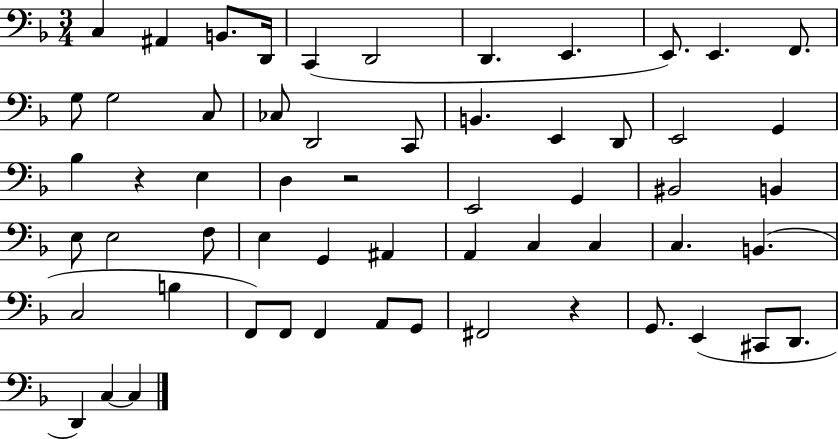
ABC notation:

X:1
T:
M:3/4
L:1/8
K:F clef=bass
C,2 ^A,,2 =B,,3/2 D,,/2 | (C,,2 D,,4 | D,,3 E,,3 | E,,3/2) E,,3 F,,3/2 |
G, G,4 C, | _C, D,,4 =C,, | =B,,3 E,,2 D,, | E,,4 G,,2 |
B,2 z2 E,2 | D,2 z4 | E,,4 G,,2 | ^B,,4 =B,,2 |
E, E,4 F, | E,2 G,,2 ^A,,2 | A,,2 C,2 C,2 | C,3 (=B,,3 |
C,4 =B,2 | F,,) F,, F,,2 A,, G,, | ^F,,4 z2 | G,,3/2 (E,,2 ^C,, D,,3/2 |
D,,2) C,2- C,2 |]